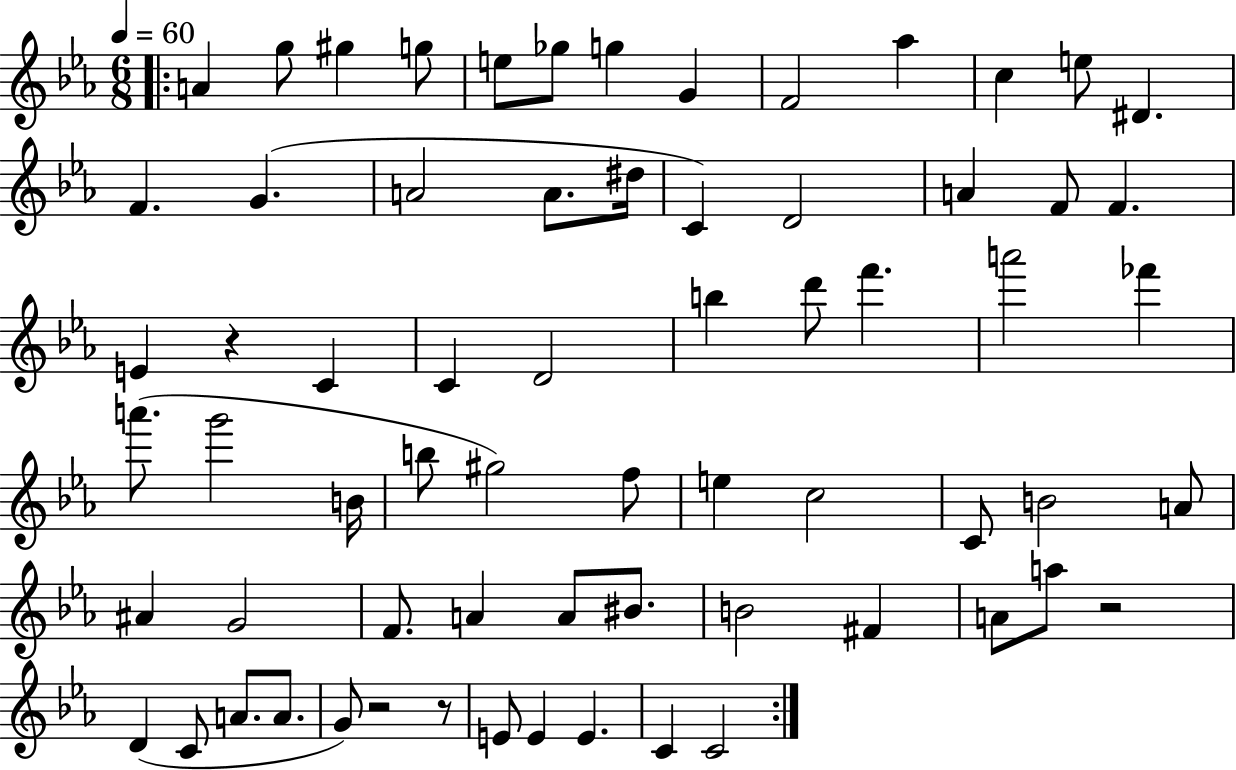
X:1
T:
M:6/8
L:1/8
Q:1/4=60
K:Eb
|: =A2 g ^g2 =g | =e _g =g2 =G2 | F4 a2 | c2 =e ^D3 |
F3 (G3 | =A4 =A3/2 ^d/2 | C2) D4 | =A2 F F3 |
=E2 z2 C2 | C2 D4 | =b2 d' f'3 | =a'4 _f'2 |
(=a'3/2 g'4 =B/2 | =b ^g4) f | =e2 c4 | C =B4 =A |
^A2 G4 | F3/2 =A2 =A ^B3/2 | =B4 ^F2 | =A =a z4 |
(D2 C =A3/2 =A3/2 | G) z4 z | =E =E2 =E3 | C2 C4 :|